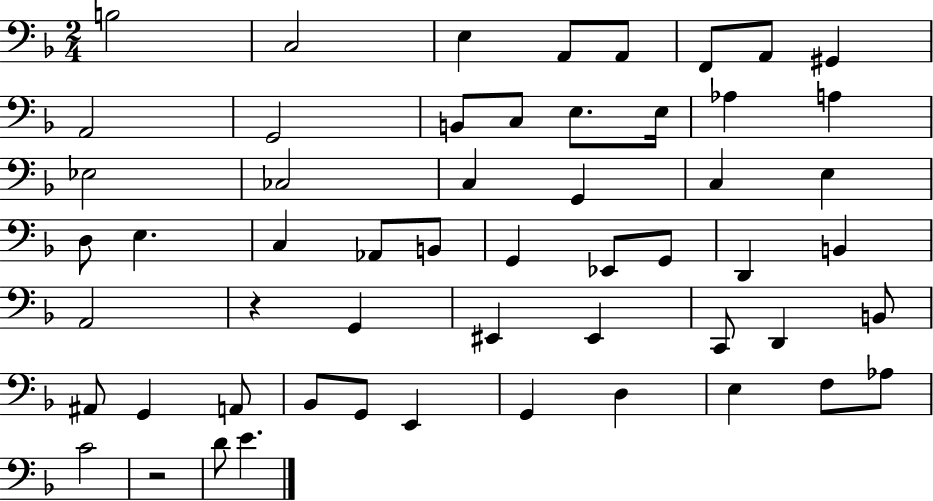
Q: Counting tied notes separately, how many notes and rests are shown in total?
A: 55